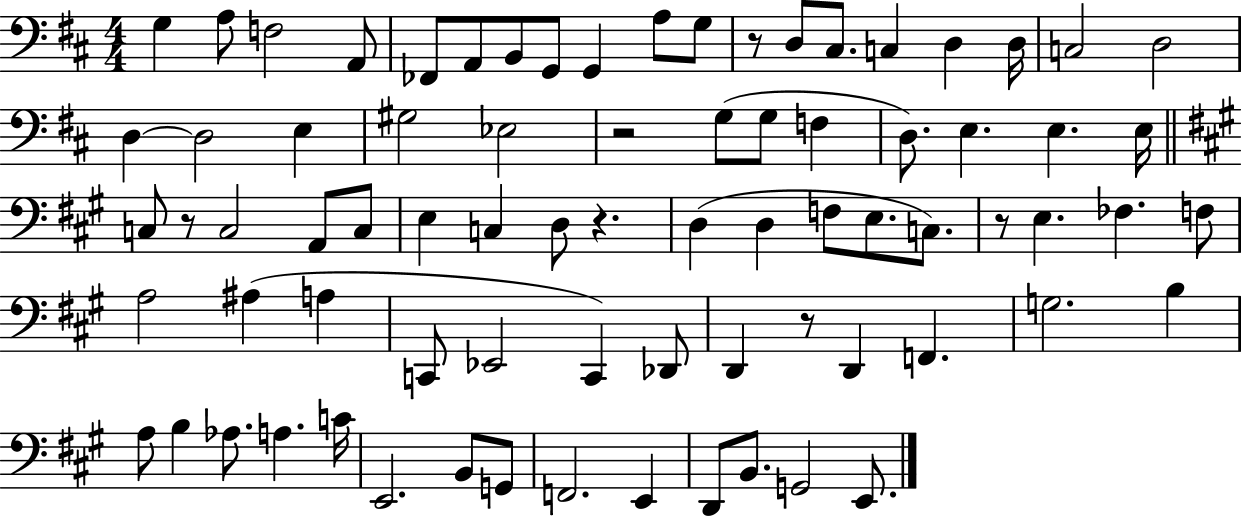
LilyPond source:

{
  \clef bass
  \numericTimeSignature
  \time 4/4
  \key d \major
  g4 a8 f2 a,8 | fes,8 a,8 b,8 g,8 g,4 a8 g8 | r8 d8 cis8. c4 d4 d16 | c2 d2 | \break d4~ d2 e4 | gis2 ees2 | r2 g8( g8 f4 | d8.) e4. e4. e16 | \break \bar "||" \break \key a \major c8 r8 c2 a,8 c8 | e4 c4 d8 r4. | d4( d4 f8 e8. c8.) | r8 e4. fes4. f8 | \break a2 ais4( a4 | c,8 ees,2 c,4) des,8 | d,4 r8 d,4 f,4. | g2. b4 | \break a8 b4 aes8. a4. c'16 | e,2. b,8 g,8 | f,2. e,4 | d,8 b,8. g,2 e,8. | \break \bar "|."
}